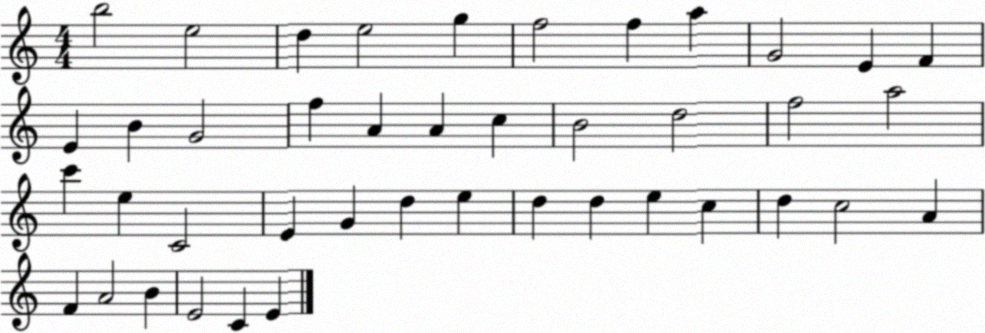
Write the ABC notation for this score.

X:1
T:
M:4/4
L:1/8
K:C
b4 e4 | d2 e4 g2 | f4 f2 a2 | G4 E2 F2 |
E2 B2 G4 | f2 A2 A2 c2 | B4 d4 | f4 a4 |
c'2 e2 C4 | E2 G2 d2 e2 | d2 d2 e2 c2 | d2 c4 A2 |
F2 A4 B2 | E4 C2 E2 |]